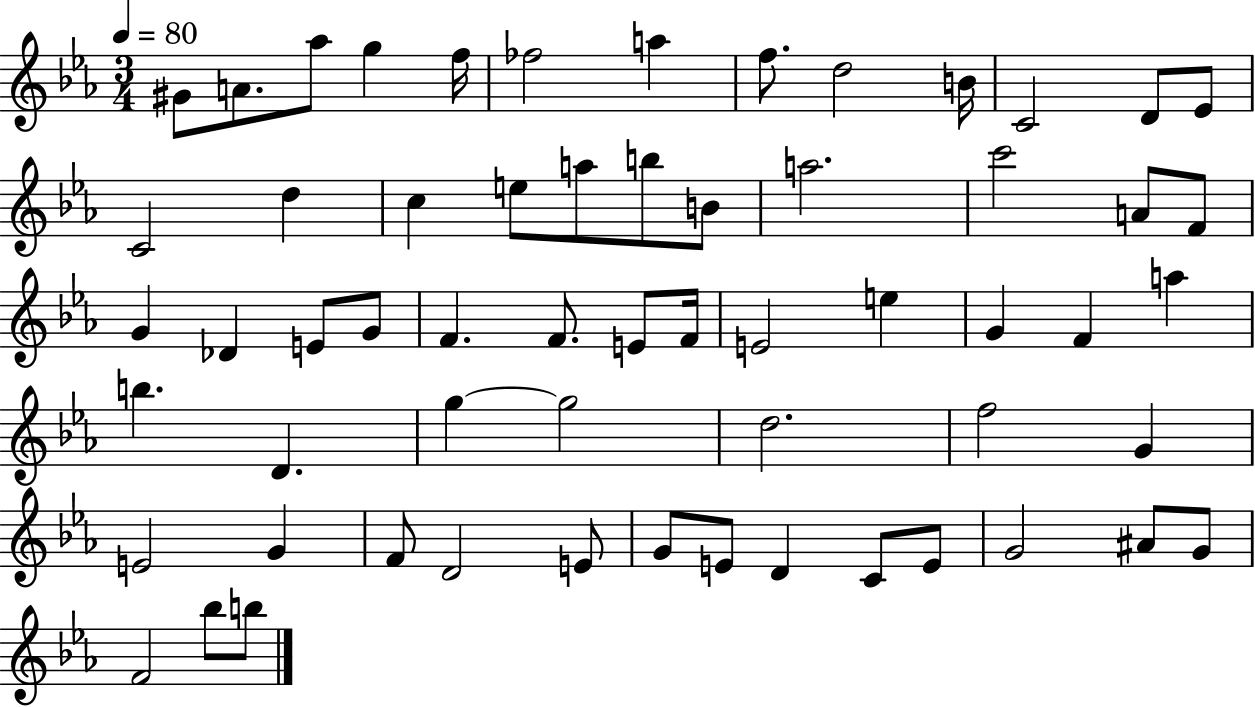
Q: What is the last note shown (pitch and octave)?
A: B5